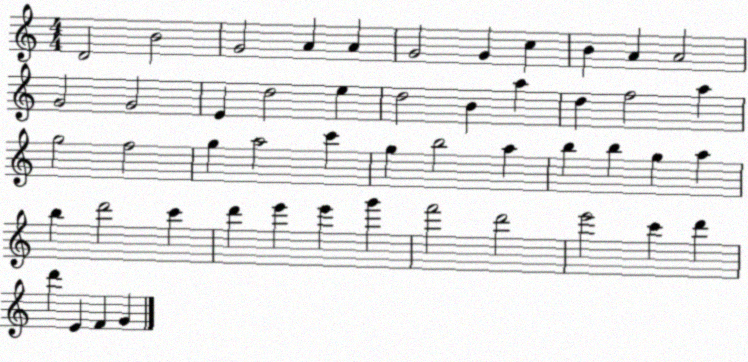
X:1
T:
M:4/4
L:1/8
K:C
D4 B4 | G4 A2 A2 | G4 G2 c2 | B2 A2 A4 |
G4 G4 | E2 d4 e2 | d4 B2 a2 | d2 f4 a2 |
g4 f4 | g2 a4 c'2 | g2 b4 a2 | b2 b2 g2 a2 |
b2 d'4 c'2 | d'2 e'2 e'2 g'2 | f'4 d'4 | e'4 c'2 d'2 |
d'2 E2 F2 G2 |]